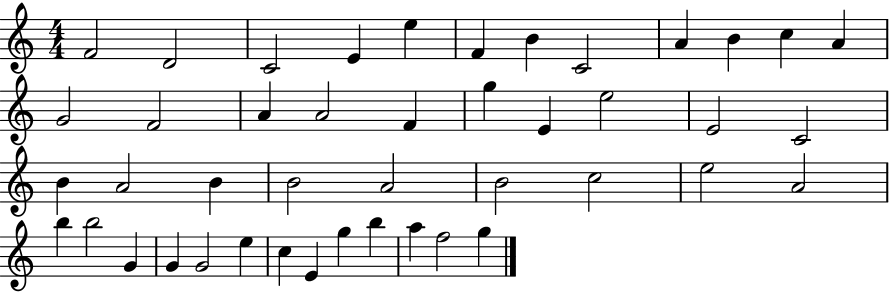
F4/h D4/h C4/h E4/q E5/q F4/q B4/q C4/h A4/q B4/q C5/q A4/q G4/h F4/h A4/q A4/h F4/q G5/q E4/q E5/h E4/h C4/h B4/q A4/h B4/q B4/h A4/h B4/h C5/h E5/h A4/h B5/q B5/h G4/q G4/q G4/h E5/q C5/q E4/q G5/q B5/q A5/q F5/h G5/q